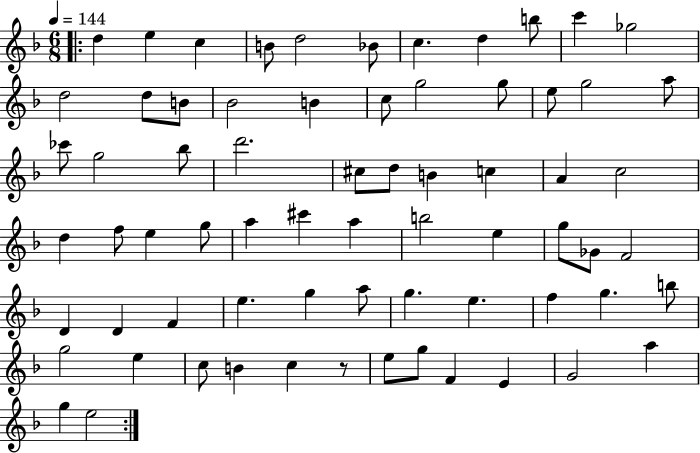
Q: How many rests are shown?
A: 1